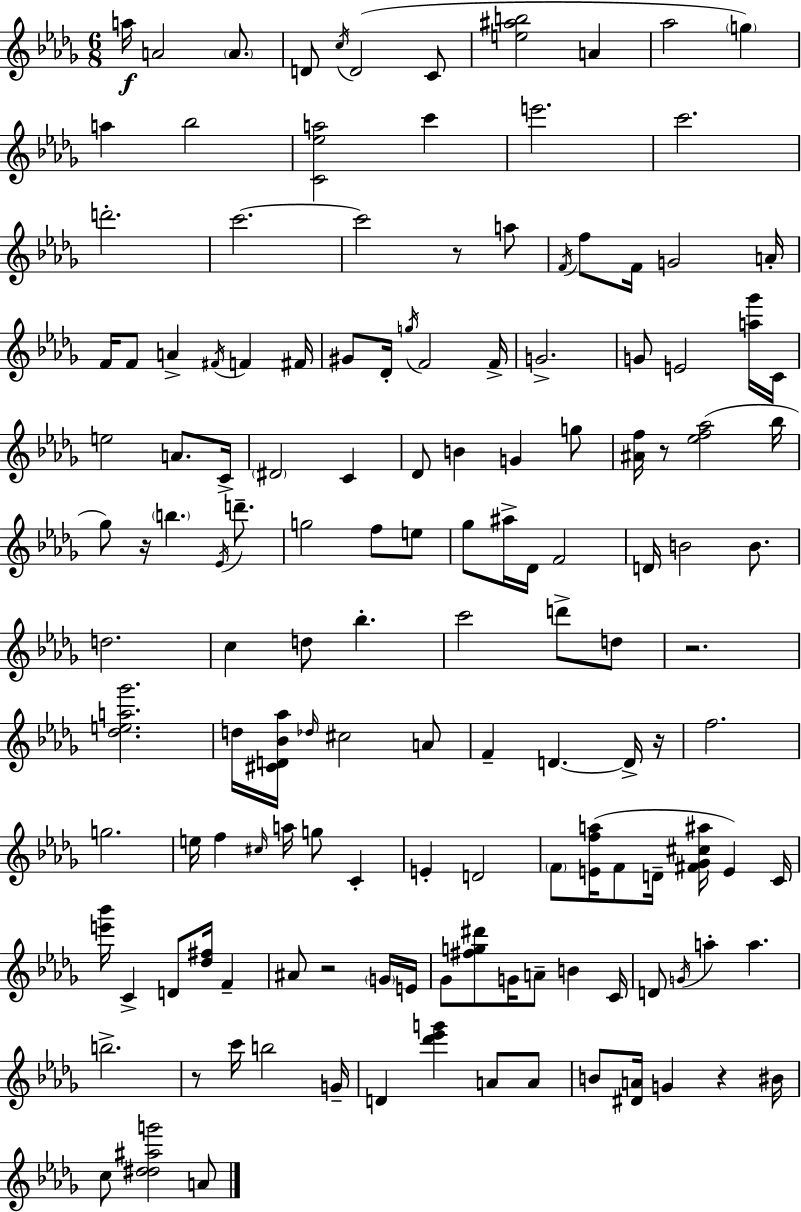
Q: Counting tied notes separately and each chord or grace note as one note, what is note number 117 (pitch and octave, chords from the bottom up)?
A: G4